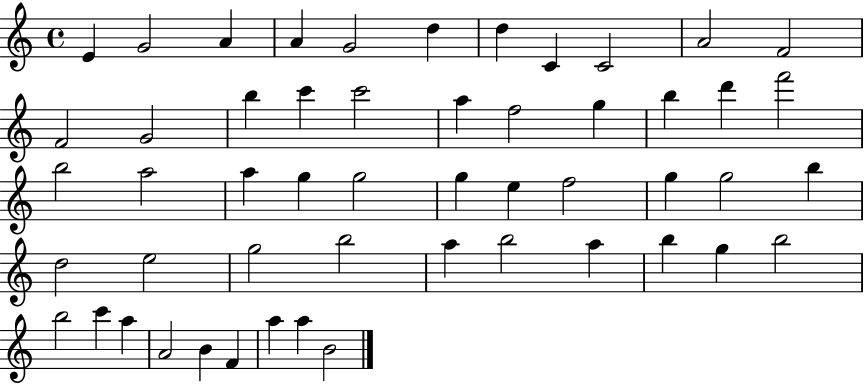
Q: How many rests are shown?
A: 0